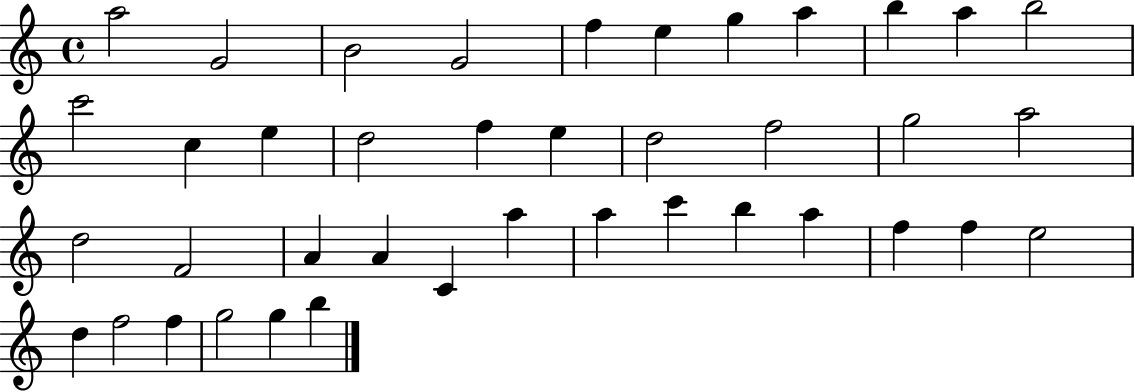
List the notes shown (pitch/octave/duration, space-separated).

A5/h G4/h B4/h G4/h F5/q E5/q G5/q A5/q B5/q A5/q B5/h C6/h C5/q E5/q D5/h F5/q E5/q D5/h F5/h G5/h A5/h D5/h F4/h A4/q A4/q C4/q A5/q A5/q C6/q B5/q A5/q F5/q F5/q E5/h D5/q F5/h F5/q G5/h G5/q B5/q